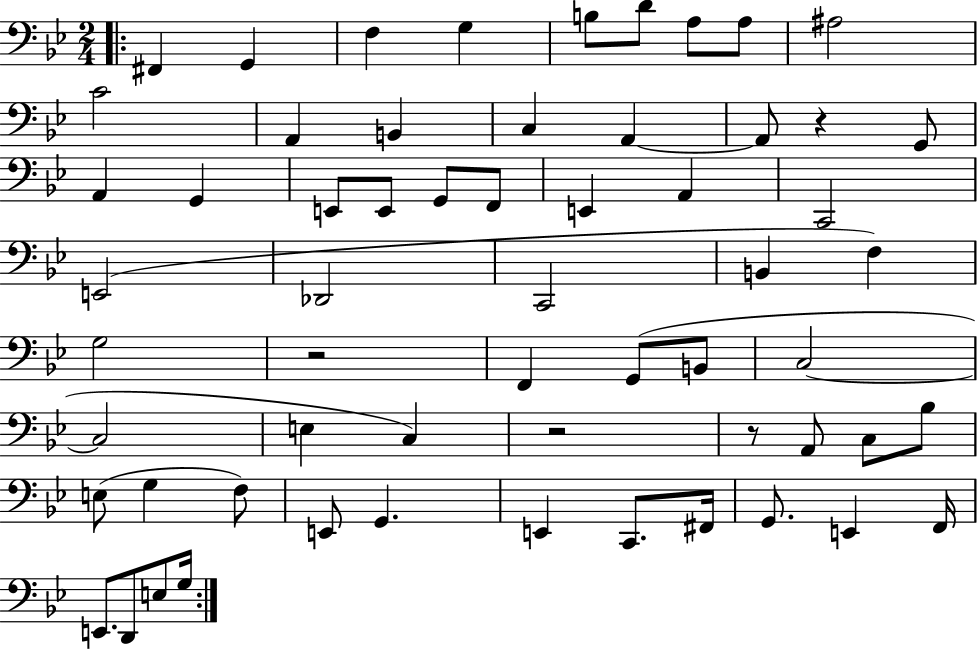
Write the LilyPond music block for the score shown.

{
  \clef bass
  \numericTimeSignature
  \time 2/4
  \key bes \major
  \repeat volta 2 { \bar ".|:" fis,4 g,4 | f4 g4 | b8 d'8 a8 a8 | ais2 | \break c'2 | a,4 b,4 | c4 a,4~ | a,8 r4 g,8 | \break a,4 g,4 | e,8 e,8 g,8 f,8 | e,4 a,4 | c,2 | \break e,2( | des,2 | c,2 | b,4 f4) | \break g2 | r2 | f,4 g,8( b,8 | c2~ | \break c2 | e4 c4) | r2 | r8 a,8 c8 bes8 | \break e8( g4 f8) | e,8 g,4. | e,4 c,8. fis,16 | g,8. e,4 f,16 | \break e,8. d,8 e8 g16 | }
}